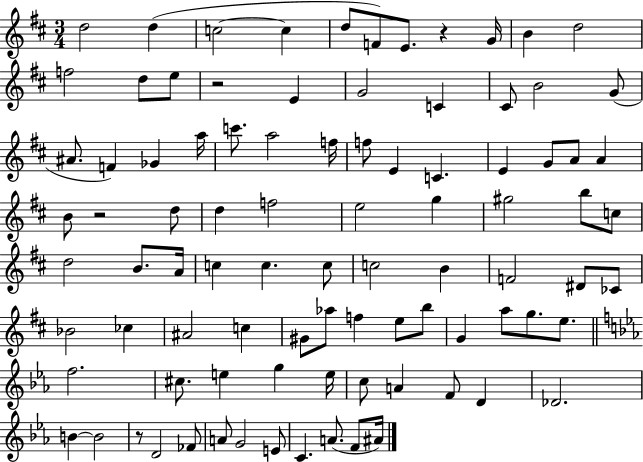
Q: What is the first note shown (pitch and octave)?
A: D5